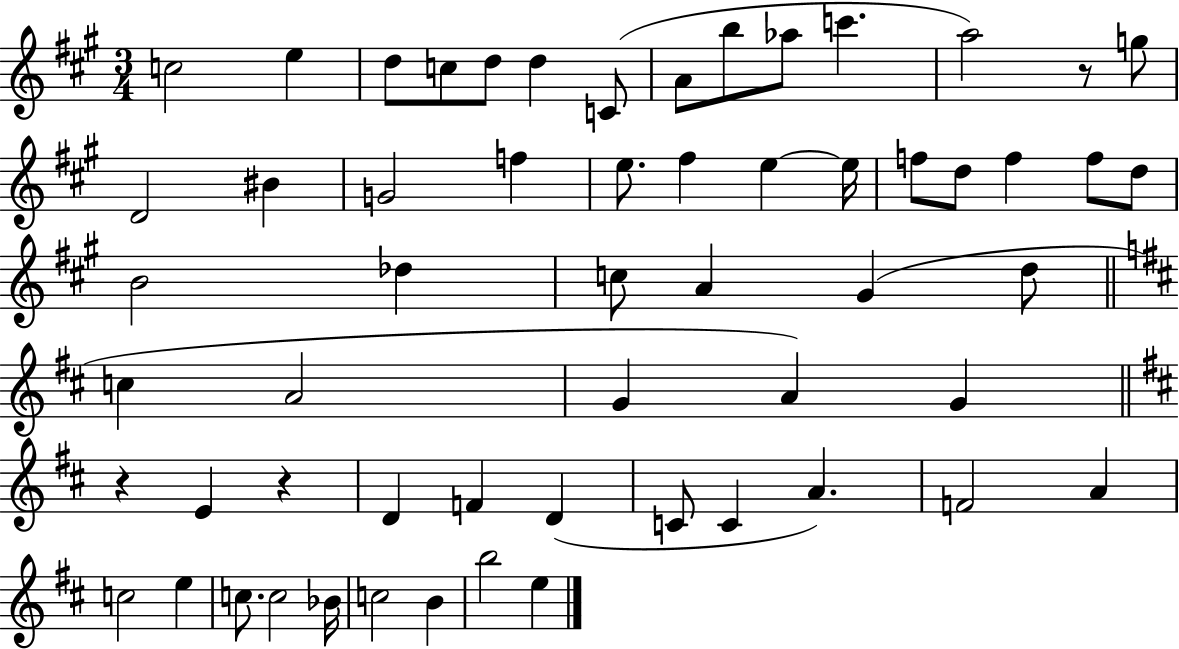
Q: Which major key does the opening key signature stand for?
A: A major